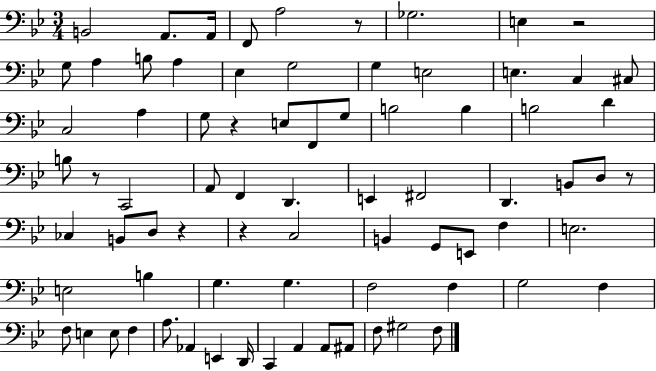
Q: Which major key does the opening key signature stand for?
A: Bb major